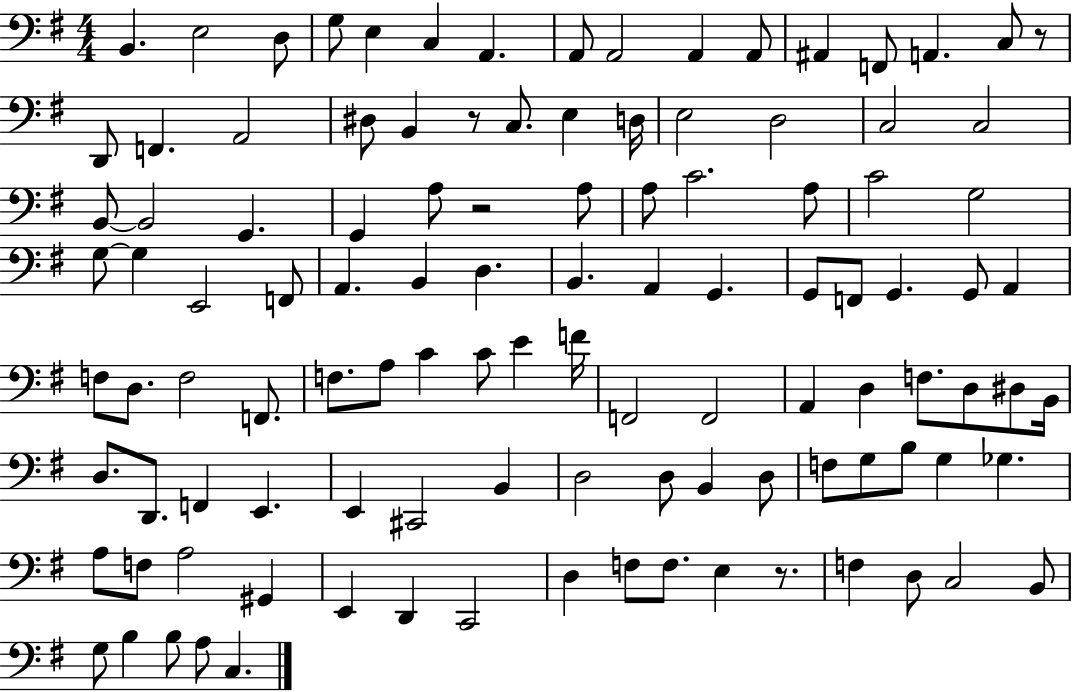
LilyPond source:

{
  \clef bass
  \numericTimeSignature
  \time 4/4
  \key g \major
  b,4. e2 d8 | g8 e4 c4 a,4. | a,8 a,2 a,4 a,8 | ais,4 f,8 a,4. c8 r8 | \break d,8 f,4. a,2 | dis8 b,4 r8 c8. e4 d16 | e2 d2 | c2 c2 | \break b,8~ b,2 g,4. | g,4 a8 r2 a8 | a8 c'2. a8 | c'2 g2 | \break g8~ g4 e,2 f,8 | a,4. b,4 d4. | b,4. a,4 g,4. | g,8 f,8 g,4. g,8 a,4 | \break f8 d8. f2 f,8. | f8. a8 c'4 c'8 e'4 f'16 | f,2 f,2 | a,4 d4 f8. d8 dis8 b,16 | \break d8. d,8. f,4 e,4. | e,4 cis,2 b,4 | d2 d8 b,4 d8 | f8 g8 b8 g4 ges4. | \break a8 f8 a2 gis,4 | e,4 d,4 c,2 | d4 f8 f8. e4 r8. | f4 d8 c2 b,8 | \break g8 b4 b8 a8 c4. | \bar "|."
}